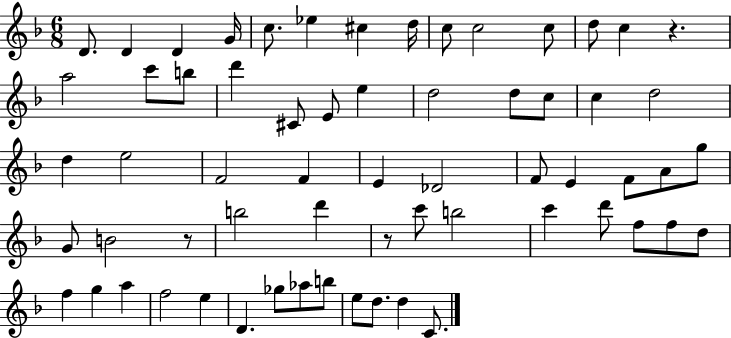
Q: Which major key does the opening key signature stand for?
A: F major